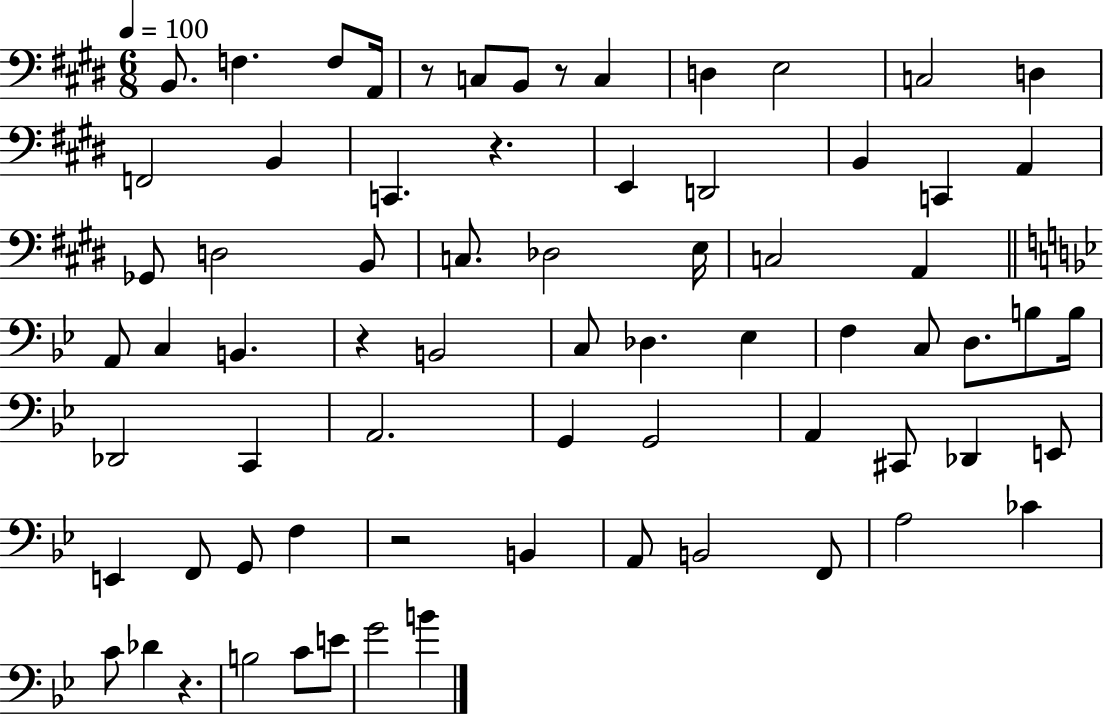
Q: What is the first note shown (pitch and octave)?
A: B2